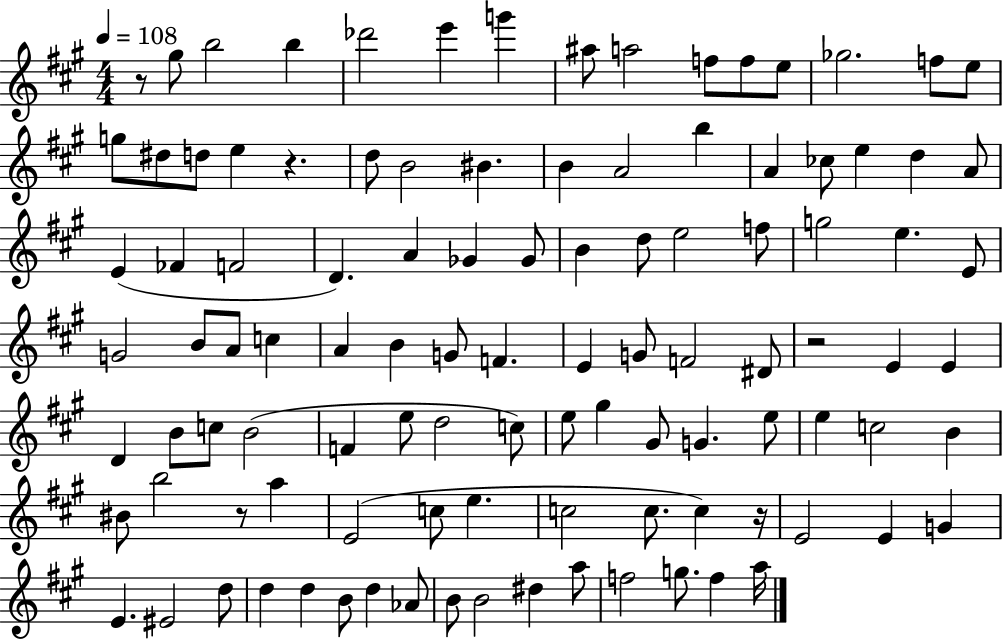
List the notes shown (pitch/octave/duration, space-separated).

R/e G#5/e B5/h B5/q Db6/h E6/q G6/q A#5/e A5/h F5/e F5/e E5/e Gb5/h. F5/e E5/e G5/e D#5/e D5/e E5/q R/q. D5/e B4/h B#4/q. B4/q A4/h B5/q A4/q Cb5/e E5/q D5/q A4/e E4/q Fb4/q F4/h D4/q. A4/q Gb4/q Gb4/e B4/q D5/e E5/h F5/e G5/h E5/q. E4/e G4/h B4/e A4/e C5/q A4/q B4/q G4/e F4/q. E4/q G4/e F4/h D#4/e R/h E4/q E4/q D4/q B4/e C5/e B4/h F4/q E5/e D5/h C5/e E5/e G#5/q G#4/e G4/q. E5/e E5/q C5/h B4/q B#4/e B5/h R/e A5/q E4/h C5/e E5/q. C5/h C5/e. C5/q R/s E4/h E4/q G4/q E4/q. E#4/h D5/e D5/q D5/q B4/e D5/q Ab4/e B4/e B4/h D#5/q A5/e F5/h G5/e. F5/q A5/s